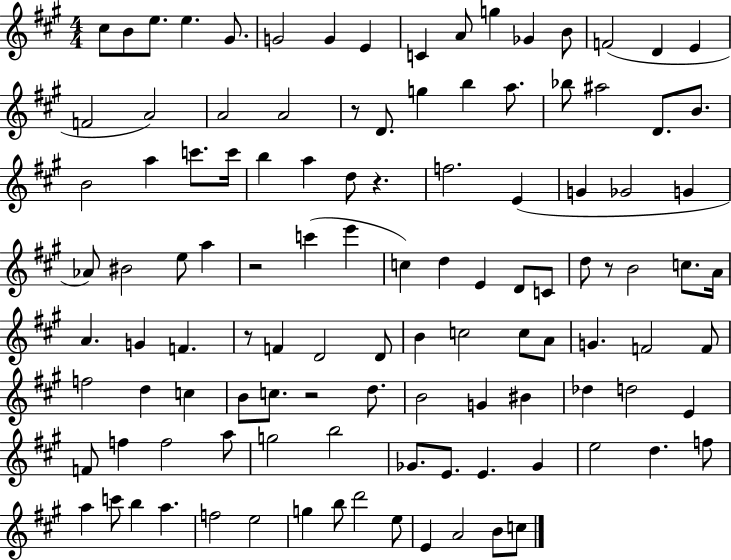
X:1
T:
M:4/4
L:1/8
K:A
c B e3/2 e3 G3/2 | =G4 =G2 E2 | =C2 A =g2 _G2 B | (=F4 D2 E2 |
=F4 A4) | A4 A4 | z D3/2 =g2 b2 a3/2 | _b ^a4 D3/2 =B3/2 |
B4 a2 =c'3/2 =c'/2 | b2 a2 d z3 | =f6 (E2 | =G2 _G4 =G2 |
_A) ^B4 e =a2 | z4 (=c'2 e'2 | =c2) d2 E2 D =C | d z B4 =c3/2 A/2 |
A3 =G2 =F3 | z =F2 D4 D | B2 =c4 =c A | =G3 =F4 =F |
=f4 d2 =c2 | B =c3/2 z4 d3/2 | B4 =G2 ^B2 | _d2 =d4 E2 |
=F =f2 =f4 a | =g4 b4 | _G3/2 E3/2 E3 _G2 | e4 d3 =f |
a2 =c' b2 a3 | =f4 e4 | =g2 b d'4 e | E2 A4 B =c |]